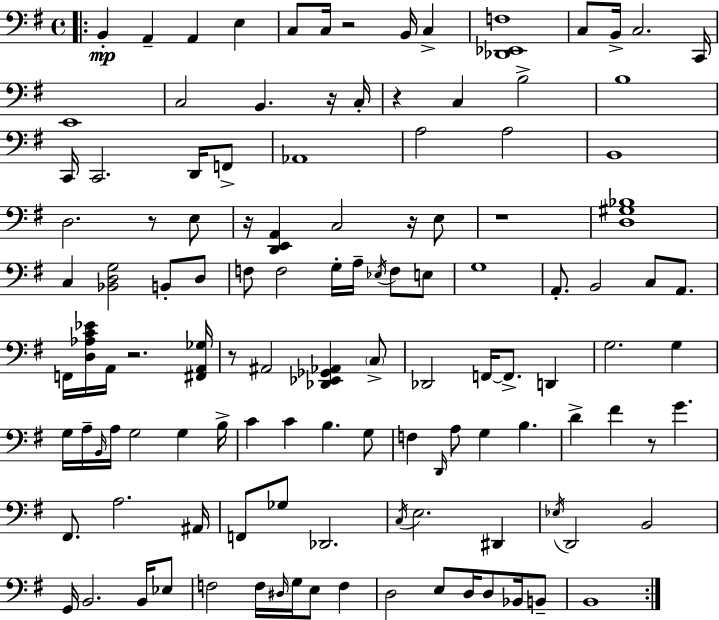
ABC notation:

X:1
T:
M:C
L:1/8
K:G clef=bass
|: !mp!.B,,2 !tenuto!A,,2 A,,2 E,2 | C, C,/2 z4 B,,/2 !accent!C,2 | [_D,,_E,,=F,]8 | C, !accent!B,,/2 C,6 C,,/2 |
E,,8 | C,4 B,,3 z/2 .C,/2 | z2 C,2 !accent!B,4 | B,8 |
C,,/2 C,,6 D,,/2 !accent!=F,, | _A,,8 | A,4 A,4 | B,,8 |
D,6 z E, | z/2 [D,,E,,A,,]2 C,4 z/2 E, | z8 | [D,^G,_B,]8 |
C,2 [_B,,D,G,]4 .=B,, D, | =F, =F,4 .G,/2 !tenuto!A,/2 {/_E,/2} =F, =E, | G,8 | .A,,3/2 B,,4 C, A,,3/2 |
=F,,/2 [D,_A,C_E]/2 =A,,/2 z6 [^F,,=A,,_G,]/2 | z ^A,,4 [_D,,_E,,_G,,_A,,]2 !accent!C, | _D,,4 =F,,/2- !accent!=F,,3/2 =D,,2 | G,6 G,2 |
G,/2 !tenuto!A,/2 {B,,/2} A,/2 G,4 G,2 !accent!B,/2 | C2 C2 B,3 G, | =F,2 {D,,/2} A, G,2 B,3 | !accent!D2 F2 z G3 |
F,,3/2 A,6 ^A,,/2 | =F,, _G, _D,,6 | {/C,/2} E,6 ^D,,2 | {/_E,/2} D,,4 B,,4 |
G,,/2 B,,6 B,,/2 _E, | =F,4 =F,/2 {^D,/2} G,/2 E, =F,2 | D,4 E, D,/2 D, _B,,/2 !tenuto!=B,, | B,,8 :|